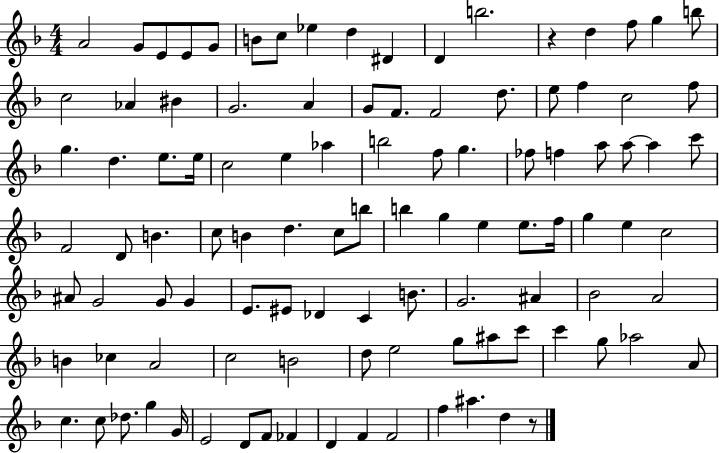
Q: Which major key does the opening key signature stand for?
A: F major